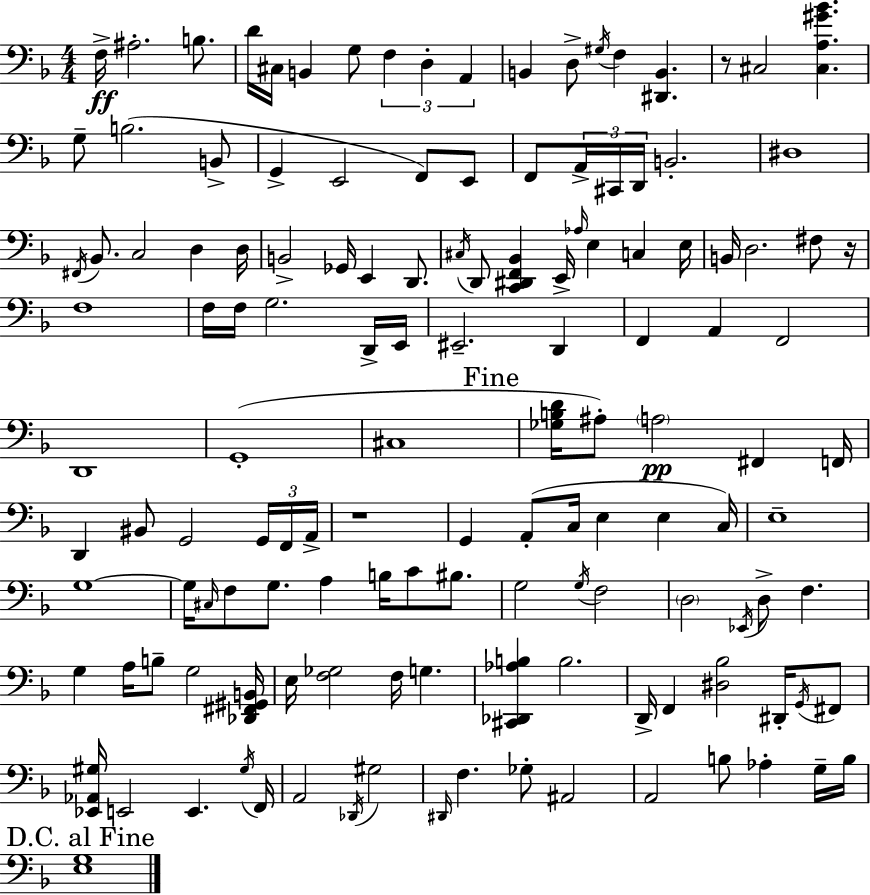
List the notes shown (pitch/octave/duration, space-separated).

F3/s A#3/h. B3/e. D4/s C#3/s B2/q G3/e 3(F3/q D3/q A2/q) B2/q D3/e {G#3/s} F3/q [D#2,B2]/q. R/e C#3/h [C#3,A3,G#4,Bb4]/q. G3/e B3/h. B2/e G2/q E2/h F2/e E2/e F2/e 3(A2/s C#2/s D2/s) B2/h. D#3/w {F#2/s} Bb2/e. C3/h D3/q D3/s B2/h Gb2/s E2/q D2/e. {C#3/s} D2/e [C2,D#2,F2,Bb2]/q E2/s {Ab3/s} E3/q C3/q E3/s B2/s D3/h. F#3/e R/s F3/w F3/s F3/s G3/h. D2/s E2/s E#2/h. D2/q F2/q A2/q F2/h D2/w G2/w C#3/w [Gb3,B3,D4]/s A#3/e A3/h F#2/q F2/s D2/q B#2/e G2/h 3(G2/s F2/s A2/s) R/w G2/q A2/e C3/s E3/q E3/q C3/s E3/w G3/w G3/s {C#3/s} F3/e G3/e. A3/q B3/s C4/e B#3/e. G3/h {G3/s} F3/h D3/h {Eb2/s} D3/e F3/q. G3/q A3/s B3/e G3/h [Db2,F#2,G#2,B2]/s E3/s [F3,Gb3]/h F3/s G3/q. [C#2,Db2,Ab3,B3]/q B3/h. D2/s F2/q [D#3,Bb3]/h D#2/s {G2/s} F#2/e [Eb2,Ab2,G#3]/s E2/h E2/q. {G#3/s} F2/s A2/h {Db2/s} G#3/h {D#2/s} F3/q. Gb3/e A#2/h A2/h B3/e Ab3/q G3/s B3/s [E3,G3]/w